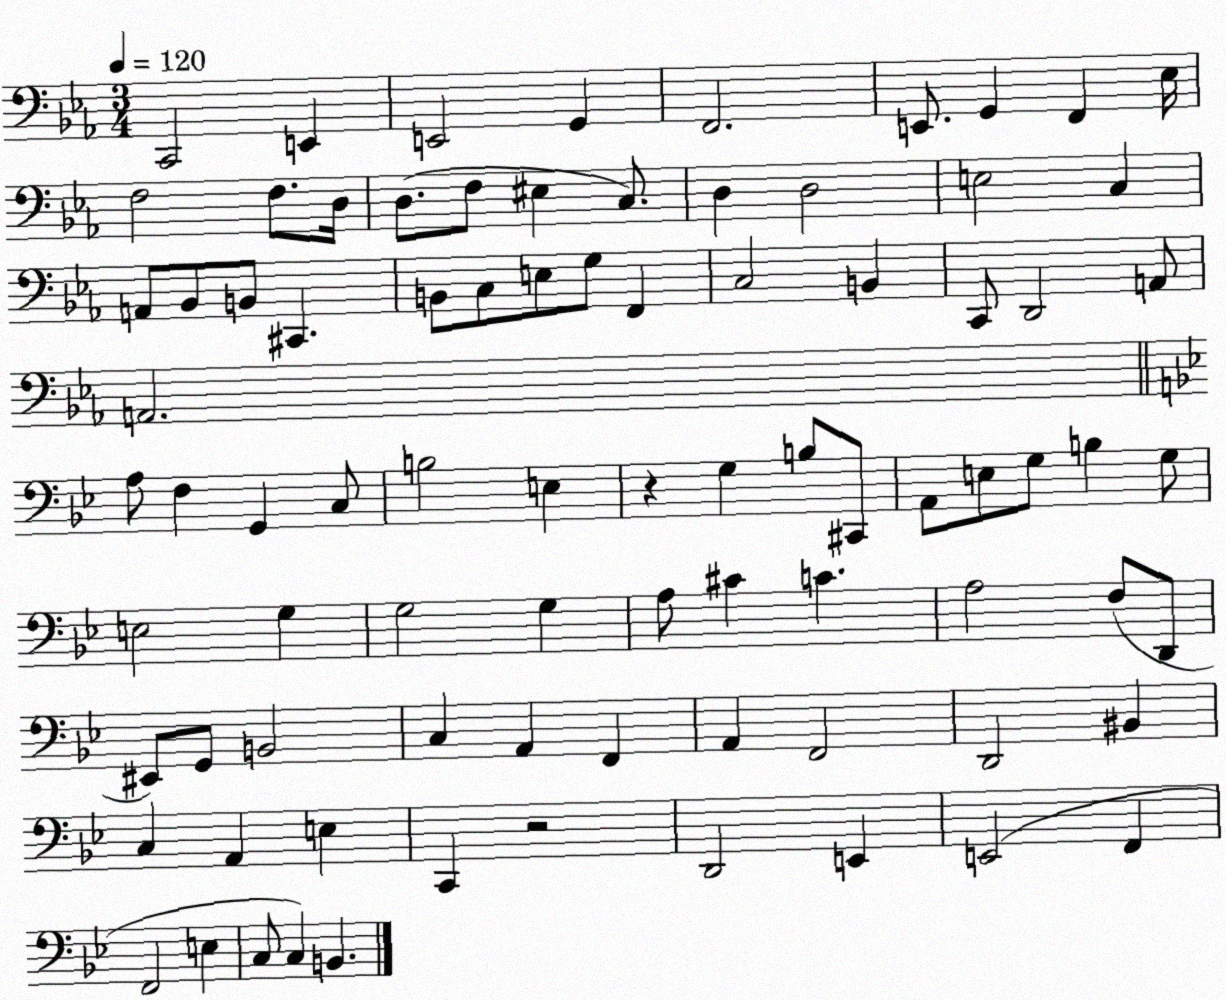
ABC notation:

X:1
T:
M:3/4
L:1/8
Q:1/4=120
K:Eb clef=bass
C,,4 =E,,2 | =E,,4 G,,2 | F,,6 | =E,,3/2 G,,2 F,,2 _E,/2 |
F,4 F,3/2 D,/2 | (D,3/2 F, ^E,2 C,3/2) | D,2 D,4 | =E,4 C,2 |
=A,, B,, =B,, ^C,,3 | =B,, C, =E, G, F,,2 | C,4 =B,,2 | C,, D,,4 =A,, |
=A,,6 ||
K:Bb clef=bass
A, F,2 G,,2 C, | =B,4 =E,2 | z2 G,2 =B, ^C,, | A,, =E, G, =B,2 G, |
=E,4 G,2 | G,4 G,2 | A, ^C2 =C3 | A,4 (F, D,, |
^E,,) G,, =B,,4 | C,2 A,,2 F,,2 | A,,2 F,,4 | D,,4 ^B,,2 |
C,2 A,,2 =E,2 | C,,2 z4 | D,,4 =E,,2 | (=E,,4 F,,2 |
F,,4 =E,2 | C, C,2) =B,,3 |]